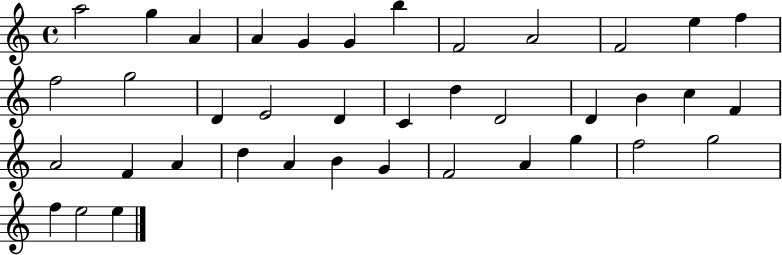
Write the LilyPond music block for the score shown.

{
  \clef treble
  \time 4/4
  \defaultTimeSignature
  \key c \major
  a''2 g''4 a'4 | a'4 g'4 g'4 b''4 | f'2 a'2 | f'2 e''4 f''4 | \break f''2 g''2 | d'4 e'2 d'4 | c'4 d''4 d'2 | d'4 b'4 c''4 f'4 | \break a'2 f'4 a'4 | d''4 a'4 b'4 g'4 | f'2 a'4 g''4 | f''2 g''2 | \break f''4 e''2 e''4 | \bar "|."
}